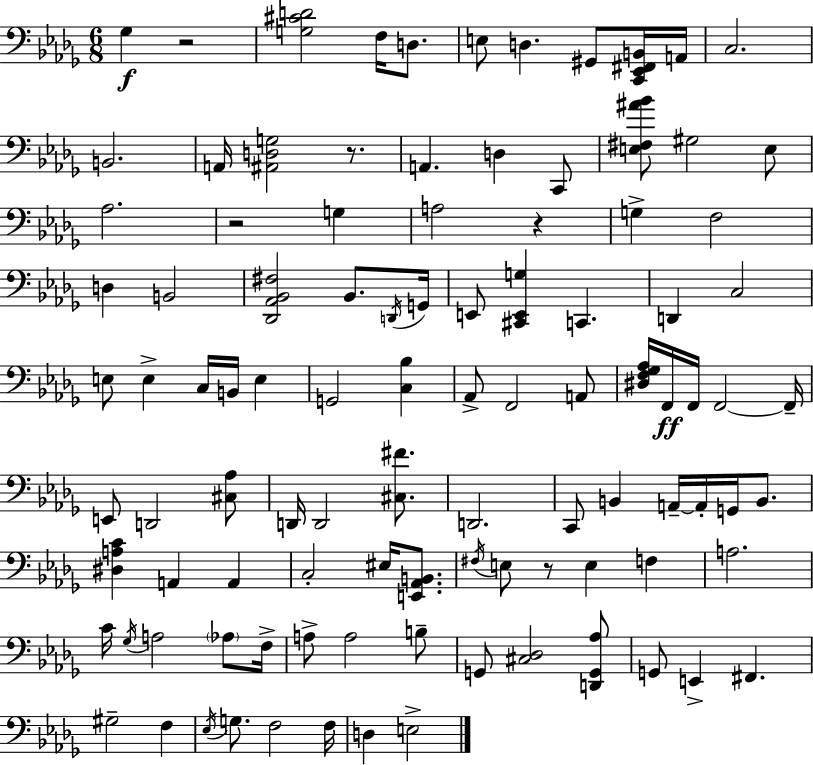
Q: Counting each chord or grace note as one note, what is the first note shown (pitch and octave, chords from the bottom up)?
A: Gb3